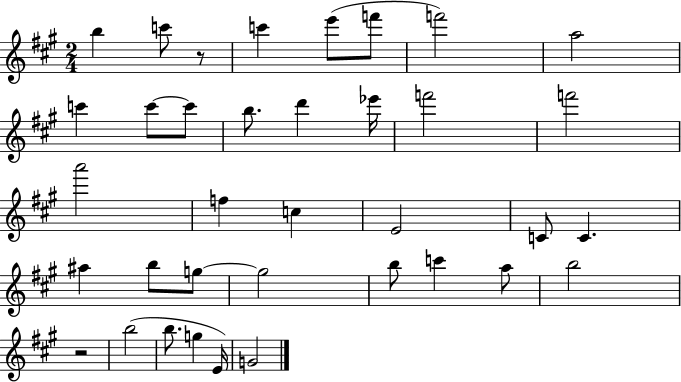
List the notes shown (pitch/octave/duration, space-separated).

B5/q C6/e R/e C6/q E6/e F6/e F6/h A5/h C6/q C6/e C6/e B5/e. D6/q Eb6/s F6/h F6/h A6/h F5/q C5/q E4/h C4/e C4/q. A#5/q B5/e G5/e G5/h B5/e C6/q A5/e B5/h R/h B5/h B5/e. G5/q E4/s G4/h